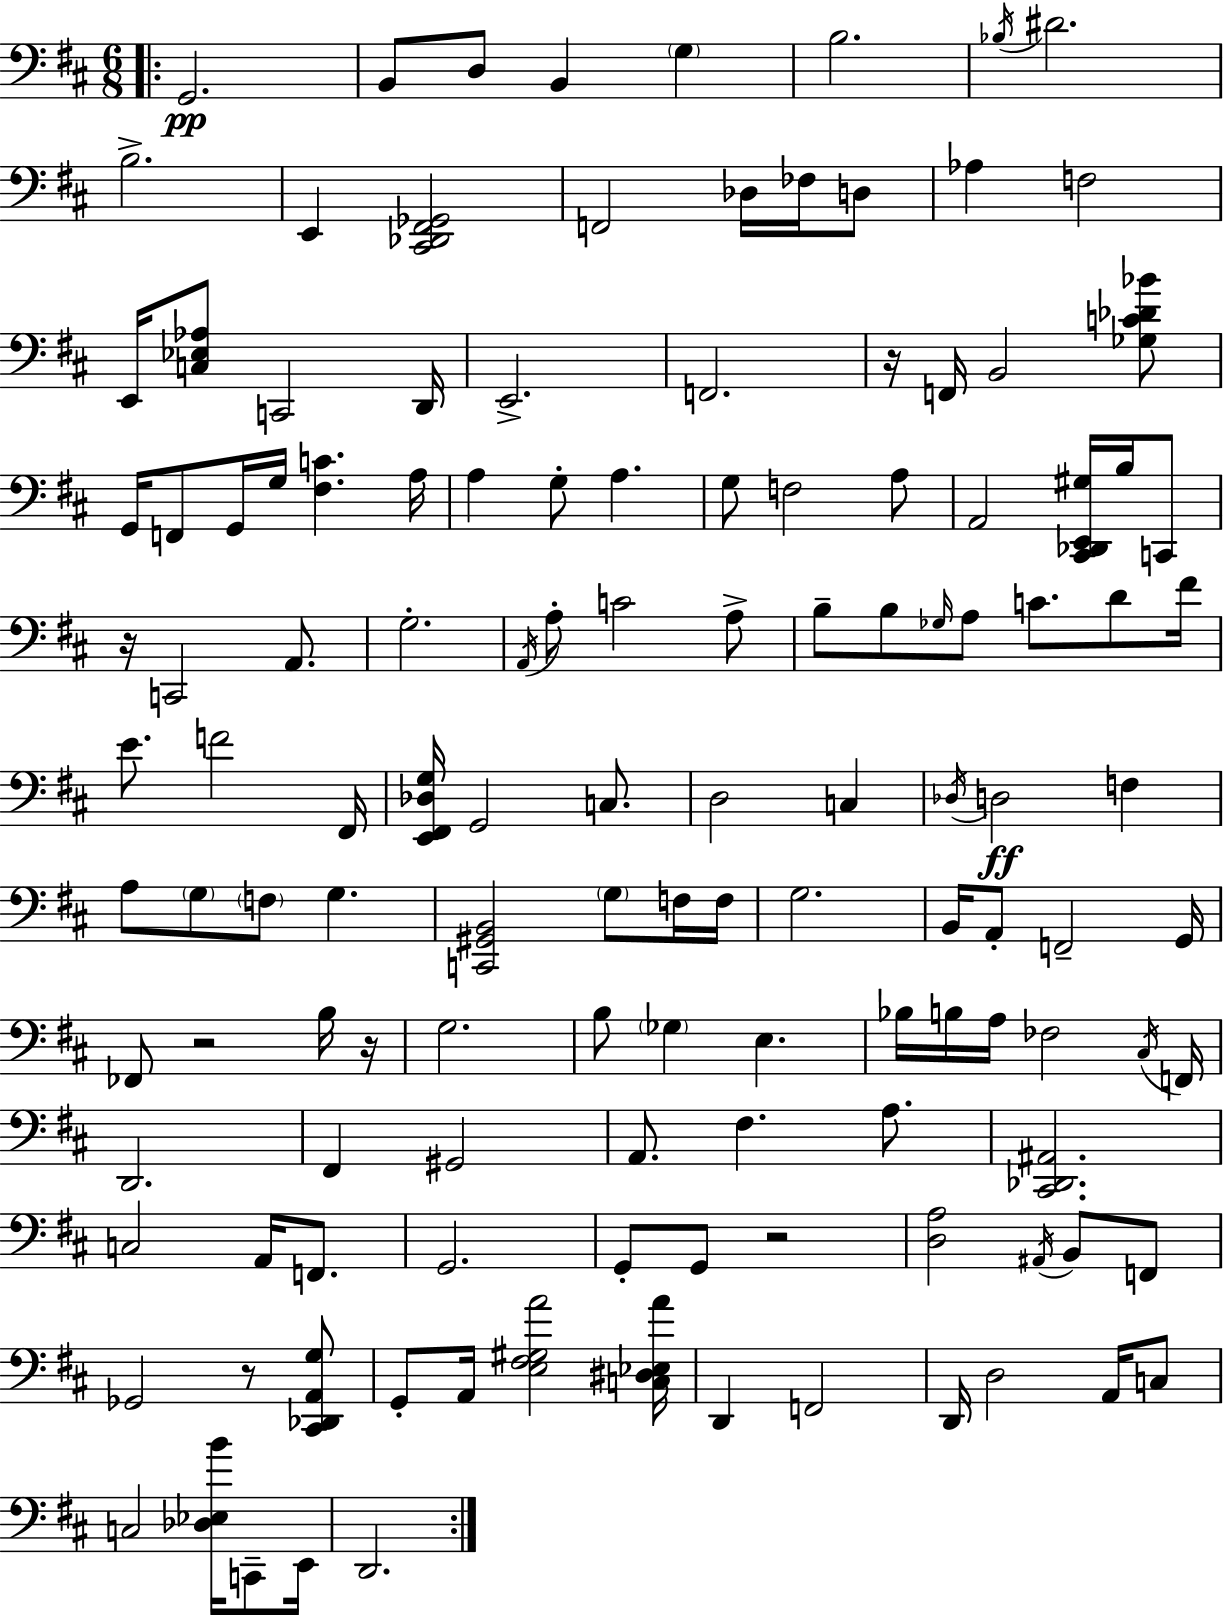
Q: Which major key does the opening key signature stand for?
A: D major